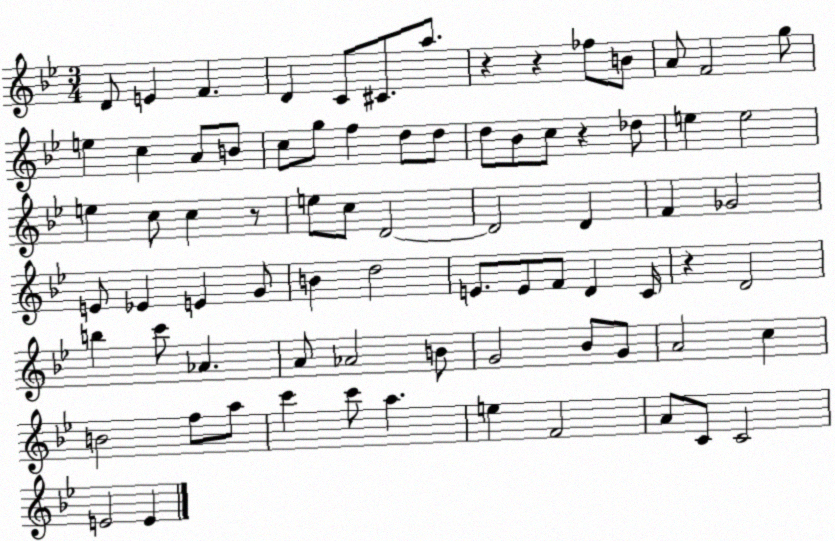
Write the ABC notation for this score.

X:1
T:
M:3/4
L:1/8
K:Bb
D =E2 F3 | D2 C ^C3/2 a3/2 | z2 z2 _f =B | A F4 g |
=e2 c2 A =B | c g f2 d d | d B c z2 _d | =e2 =e4 |
=e2 c c2 z | =e c D4- | D4 D2 | F2 _G4 |
=E _E2 =E2 G | =B2 d4 | =E3/2 =E F D2 C/2 | z2 D4 |
=b2 c' _A3 | A _A4 =B | G4 B G | A4 c2 |
=B4 f a | c'2 c' a3 | =e2 F4 | A C C4 |
=E4 =E2 |]